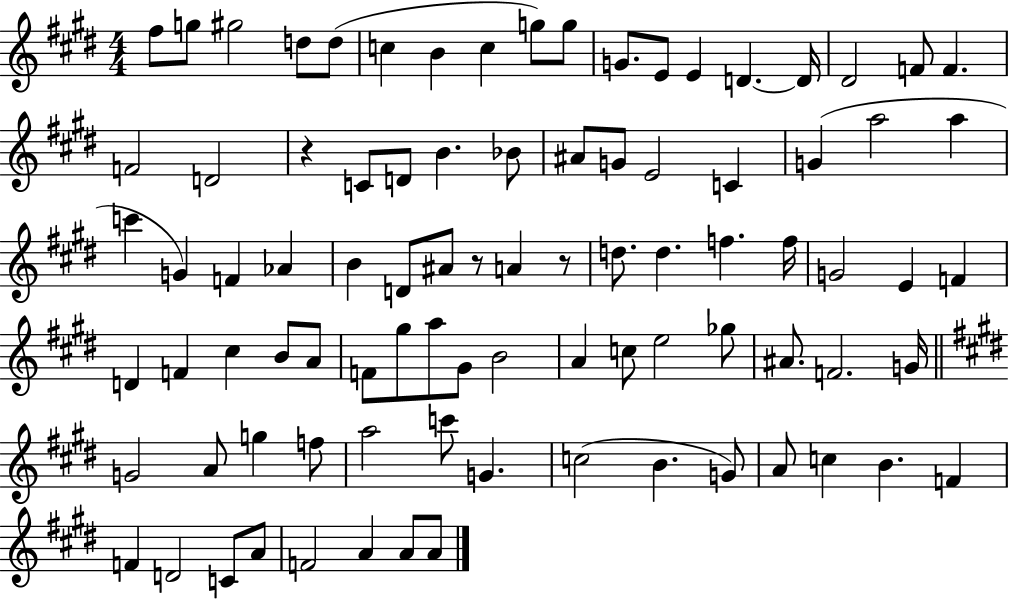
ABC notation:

X:1
T:
M:4/4
L:1/8
K:E
f =g ^g4 =d (=d | =c2 B2 =c2 =g) =g | =G3/2 E E2 =D3- =D/2 | D4 =F =F3 |
=F4 =D4 | z2 =C =D B3 _B | ^A =G E4 =C2 | (=G2 a4 a2 |
=c'2 =G2) =F2 _A2 | B2 =D ^A z =A2 z | =d3/2 =d3 =f3 =f/2 | =G4 E2 =F2 |
=D2 =F2 c2 B A | =F g a G B4 | A2 =c e4 _g | ^A3/2 =F6 =G/2 ||
K:E
=G4 A =g2 =f | a4 =c' =G3 | (=c4 B3 =G) | A =c2 B3 =F2 |
=F2 =D4 =C A | =F4 A2 A A |]